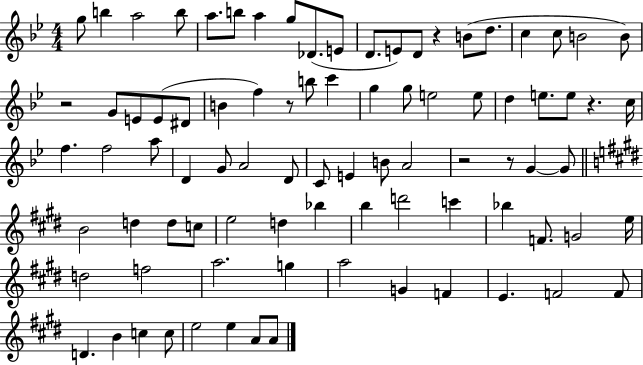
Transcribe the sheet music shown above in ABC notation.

X:1
T:
M:4/4
L:1/8
K:Bb
g =b2 a4 =b | a3/2 =b a2 g (_D3/2 =E | D3/2 =E) D z2 (=B d3/2 | c2 c =B4 =B) |
z4 G =E (=E ^D | =B2 f2) z =b c'2 | g2 g =e4 =e | d2 =e3/2 =e z3 c/2 |
f3 f4 a | D2 G A4 D | C =E2 =B A4 | z4 z G2- G ||
K:E
B4 =d2 =d =c | e4 =d2 _b2 | b2 =d'4 =c'2 | _b2 =F3/2 =G4 e/2 |
=d4 =f4 | a6 =g2 | a4 =G2 =F2 | E3 =F4 =F |
=D3 B2 =c2 =c | e4 e2 A A |]